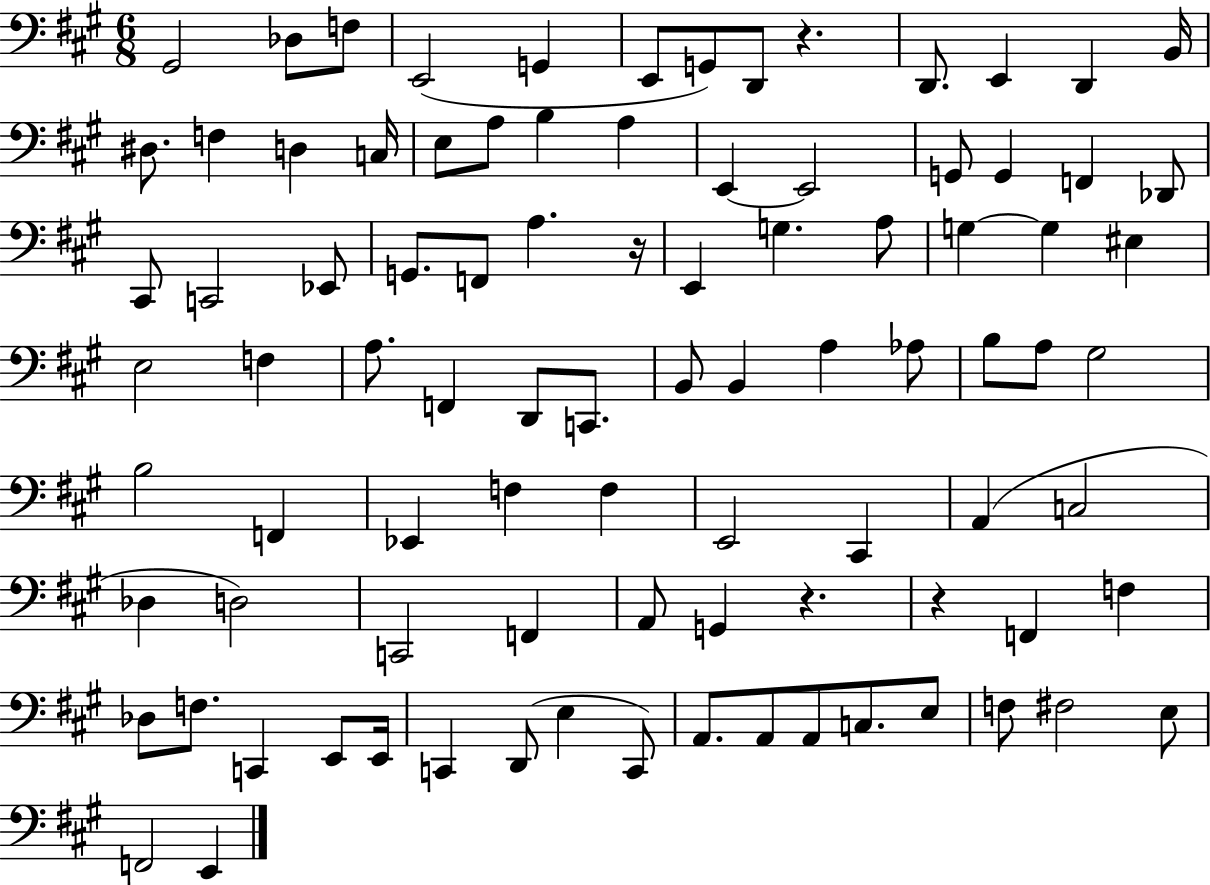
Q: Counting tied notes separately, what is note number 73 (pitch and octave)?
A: E2